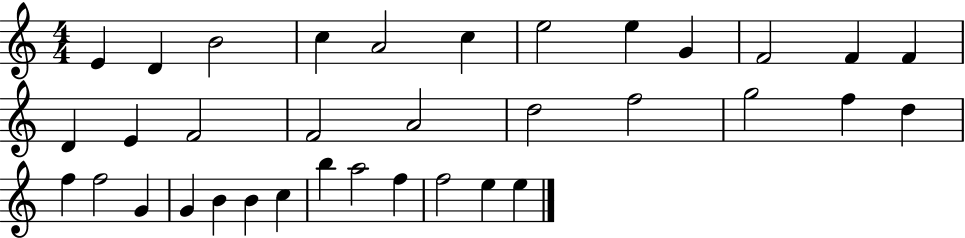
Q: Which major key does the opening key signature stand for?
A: C major